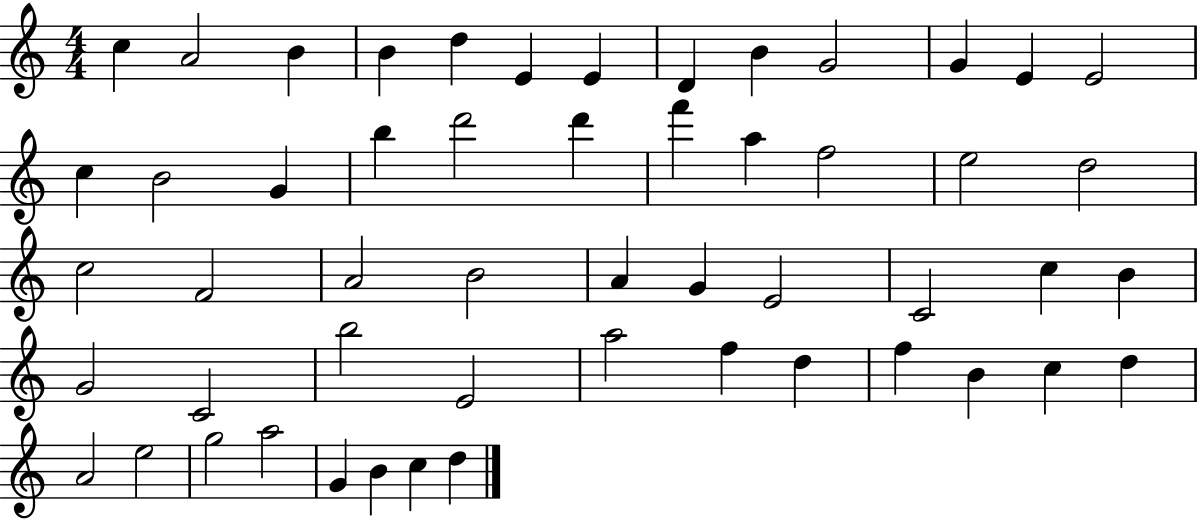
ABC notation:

X:1
T:
M:4/4
L:1/8
K:C
c2 A4 B2 | B2 d2 E2 E2 | D2 B2 G4 | G2 E2 E4 |
c2 B4 G2 | b2 d'4 d'2 | f'2 a2 f4 | e4 d4 |
c4 F4 | A4 B4 | A2 G2 E4 | C4 c2 B2 |
G4 C4 | b4 E4 | a4 f2 d2 | f2 B2 c2 d2 |
A4 e4 | g4 a4 | G2 B2 c2 d2 |]